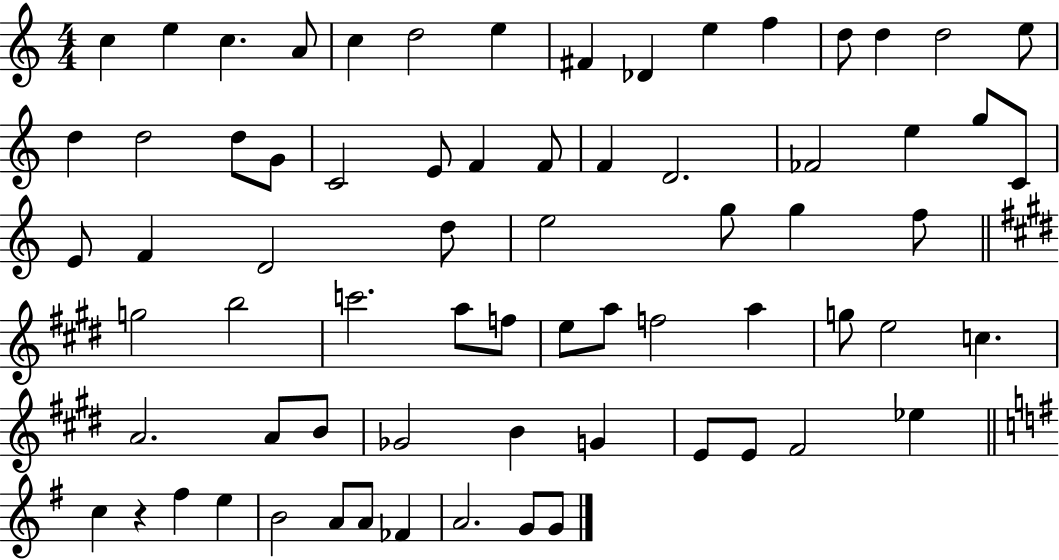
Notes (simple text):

C5/q E5/q C5/q. A4/e C5/q D5/h E5/q F#4/q Db4/q E5/q F5/q D5/e D5/q D5/h E5/e D5/q D5/h D5/e G4/e C4/h E4/e F4/q F4/e F4/q D4/h. Fb4/h E5/q G5/e C4/e E4/e F4/q D4/h D5/e E5/h G5/e G5/q F5/e G5/h B5/h C6/h. A5/e F5/e E5/e A5/e F5/h A5/q G5/e E5/h C5/q. A4/h. A4/e B4/e Gb4/h B4/q G4/q E4/e E4/e F#4/h Eb5/q C5/q R/q F#5/q E5/q B4/h A4/e A4/e Fb4/q A4/h. G4/e G4/e